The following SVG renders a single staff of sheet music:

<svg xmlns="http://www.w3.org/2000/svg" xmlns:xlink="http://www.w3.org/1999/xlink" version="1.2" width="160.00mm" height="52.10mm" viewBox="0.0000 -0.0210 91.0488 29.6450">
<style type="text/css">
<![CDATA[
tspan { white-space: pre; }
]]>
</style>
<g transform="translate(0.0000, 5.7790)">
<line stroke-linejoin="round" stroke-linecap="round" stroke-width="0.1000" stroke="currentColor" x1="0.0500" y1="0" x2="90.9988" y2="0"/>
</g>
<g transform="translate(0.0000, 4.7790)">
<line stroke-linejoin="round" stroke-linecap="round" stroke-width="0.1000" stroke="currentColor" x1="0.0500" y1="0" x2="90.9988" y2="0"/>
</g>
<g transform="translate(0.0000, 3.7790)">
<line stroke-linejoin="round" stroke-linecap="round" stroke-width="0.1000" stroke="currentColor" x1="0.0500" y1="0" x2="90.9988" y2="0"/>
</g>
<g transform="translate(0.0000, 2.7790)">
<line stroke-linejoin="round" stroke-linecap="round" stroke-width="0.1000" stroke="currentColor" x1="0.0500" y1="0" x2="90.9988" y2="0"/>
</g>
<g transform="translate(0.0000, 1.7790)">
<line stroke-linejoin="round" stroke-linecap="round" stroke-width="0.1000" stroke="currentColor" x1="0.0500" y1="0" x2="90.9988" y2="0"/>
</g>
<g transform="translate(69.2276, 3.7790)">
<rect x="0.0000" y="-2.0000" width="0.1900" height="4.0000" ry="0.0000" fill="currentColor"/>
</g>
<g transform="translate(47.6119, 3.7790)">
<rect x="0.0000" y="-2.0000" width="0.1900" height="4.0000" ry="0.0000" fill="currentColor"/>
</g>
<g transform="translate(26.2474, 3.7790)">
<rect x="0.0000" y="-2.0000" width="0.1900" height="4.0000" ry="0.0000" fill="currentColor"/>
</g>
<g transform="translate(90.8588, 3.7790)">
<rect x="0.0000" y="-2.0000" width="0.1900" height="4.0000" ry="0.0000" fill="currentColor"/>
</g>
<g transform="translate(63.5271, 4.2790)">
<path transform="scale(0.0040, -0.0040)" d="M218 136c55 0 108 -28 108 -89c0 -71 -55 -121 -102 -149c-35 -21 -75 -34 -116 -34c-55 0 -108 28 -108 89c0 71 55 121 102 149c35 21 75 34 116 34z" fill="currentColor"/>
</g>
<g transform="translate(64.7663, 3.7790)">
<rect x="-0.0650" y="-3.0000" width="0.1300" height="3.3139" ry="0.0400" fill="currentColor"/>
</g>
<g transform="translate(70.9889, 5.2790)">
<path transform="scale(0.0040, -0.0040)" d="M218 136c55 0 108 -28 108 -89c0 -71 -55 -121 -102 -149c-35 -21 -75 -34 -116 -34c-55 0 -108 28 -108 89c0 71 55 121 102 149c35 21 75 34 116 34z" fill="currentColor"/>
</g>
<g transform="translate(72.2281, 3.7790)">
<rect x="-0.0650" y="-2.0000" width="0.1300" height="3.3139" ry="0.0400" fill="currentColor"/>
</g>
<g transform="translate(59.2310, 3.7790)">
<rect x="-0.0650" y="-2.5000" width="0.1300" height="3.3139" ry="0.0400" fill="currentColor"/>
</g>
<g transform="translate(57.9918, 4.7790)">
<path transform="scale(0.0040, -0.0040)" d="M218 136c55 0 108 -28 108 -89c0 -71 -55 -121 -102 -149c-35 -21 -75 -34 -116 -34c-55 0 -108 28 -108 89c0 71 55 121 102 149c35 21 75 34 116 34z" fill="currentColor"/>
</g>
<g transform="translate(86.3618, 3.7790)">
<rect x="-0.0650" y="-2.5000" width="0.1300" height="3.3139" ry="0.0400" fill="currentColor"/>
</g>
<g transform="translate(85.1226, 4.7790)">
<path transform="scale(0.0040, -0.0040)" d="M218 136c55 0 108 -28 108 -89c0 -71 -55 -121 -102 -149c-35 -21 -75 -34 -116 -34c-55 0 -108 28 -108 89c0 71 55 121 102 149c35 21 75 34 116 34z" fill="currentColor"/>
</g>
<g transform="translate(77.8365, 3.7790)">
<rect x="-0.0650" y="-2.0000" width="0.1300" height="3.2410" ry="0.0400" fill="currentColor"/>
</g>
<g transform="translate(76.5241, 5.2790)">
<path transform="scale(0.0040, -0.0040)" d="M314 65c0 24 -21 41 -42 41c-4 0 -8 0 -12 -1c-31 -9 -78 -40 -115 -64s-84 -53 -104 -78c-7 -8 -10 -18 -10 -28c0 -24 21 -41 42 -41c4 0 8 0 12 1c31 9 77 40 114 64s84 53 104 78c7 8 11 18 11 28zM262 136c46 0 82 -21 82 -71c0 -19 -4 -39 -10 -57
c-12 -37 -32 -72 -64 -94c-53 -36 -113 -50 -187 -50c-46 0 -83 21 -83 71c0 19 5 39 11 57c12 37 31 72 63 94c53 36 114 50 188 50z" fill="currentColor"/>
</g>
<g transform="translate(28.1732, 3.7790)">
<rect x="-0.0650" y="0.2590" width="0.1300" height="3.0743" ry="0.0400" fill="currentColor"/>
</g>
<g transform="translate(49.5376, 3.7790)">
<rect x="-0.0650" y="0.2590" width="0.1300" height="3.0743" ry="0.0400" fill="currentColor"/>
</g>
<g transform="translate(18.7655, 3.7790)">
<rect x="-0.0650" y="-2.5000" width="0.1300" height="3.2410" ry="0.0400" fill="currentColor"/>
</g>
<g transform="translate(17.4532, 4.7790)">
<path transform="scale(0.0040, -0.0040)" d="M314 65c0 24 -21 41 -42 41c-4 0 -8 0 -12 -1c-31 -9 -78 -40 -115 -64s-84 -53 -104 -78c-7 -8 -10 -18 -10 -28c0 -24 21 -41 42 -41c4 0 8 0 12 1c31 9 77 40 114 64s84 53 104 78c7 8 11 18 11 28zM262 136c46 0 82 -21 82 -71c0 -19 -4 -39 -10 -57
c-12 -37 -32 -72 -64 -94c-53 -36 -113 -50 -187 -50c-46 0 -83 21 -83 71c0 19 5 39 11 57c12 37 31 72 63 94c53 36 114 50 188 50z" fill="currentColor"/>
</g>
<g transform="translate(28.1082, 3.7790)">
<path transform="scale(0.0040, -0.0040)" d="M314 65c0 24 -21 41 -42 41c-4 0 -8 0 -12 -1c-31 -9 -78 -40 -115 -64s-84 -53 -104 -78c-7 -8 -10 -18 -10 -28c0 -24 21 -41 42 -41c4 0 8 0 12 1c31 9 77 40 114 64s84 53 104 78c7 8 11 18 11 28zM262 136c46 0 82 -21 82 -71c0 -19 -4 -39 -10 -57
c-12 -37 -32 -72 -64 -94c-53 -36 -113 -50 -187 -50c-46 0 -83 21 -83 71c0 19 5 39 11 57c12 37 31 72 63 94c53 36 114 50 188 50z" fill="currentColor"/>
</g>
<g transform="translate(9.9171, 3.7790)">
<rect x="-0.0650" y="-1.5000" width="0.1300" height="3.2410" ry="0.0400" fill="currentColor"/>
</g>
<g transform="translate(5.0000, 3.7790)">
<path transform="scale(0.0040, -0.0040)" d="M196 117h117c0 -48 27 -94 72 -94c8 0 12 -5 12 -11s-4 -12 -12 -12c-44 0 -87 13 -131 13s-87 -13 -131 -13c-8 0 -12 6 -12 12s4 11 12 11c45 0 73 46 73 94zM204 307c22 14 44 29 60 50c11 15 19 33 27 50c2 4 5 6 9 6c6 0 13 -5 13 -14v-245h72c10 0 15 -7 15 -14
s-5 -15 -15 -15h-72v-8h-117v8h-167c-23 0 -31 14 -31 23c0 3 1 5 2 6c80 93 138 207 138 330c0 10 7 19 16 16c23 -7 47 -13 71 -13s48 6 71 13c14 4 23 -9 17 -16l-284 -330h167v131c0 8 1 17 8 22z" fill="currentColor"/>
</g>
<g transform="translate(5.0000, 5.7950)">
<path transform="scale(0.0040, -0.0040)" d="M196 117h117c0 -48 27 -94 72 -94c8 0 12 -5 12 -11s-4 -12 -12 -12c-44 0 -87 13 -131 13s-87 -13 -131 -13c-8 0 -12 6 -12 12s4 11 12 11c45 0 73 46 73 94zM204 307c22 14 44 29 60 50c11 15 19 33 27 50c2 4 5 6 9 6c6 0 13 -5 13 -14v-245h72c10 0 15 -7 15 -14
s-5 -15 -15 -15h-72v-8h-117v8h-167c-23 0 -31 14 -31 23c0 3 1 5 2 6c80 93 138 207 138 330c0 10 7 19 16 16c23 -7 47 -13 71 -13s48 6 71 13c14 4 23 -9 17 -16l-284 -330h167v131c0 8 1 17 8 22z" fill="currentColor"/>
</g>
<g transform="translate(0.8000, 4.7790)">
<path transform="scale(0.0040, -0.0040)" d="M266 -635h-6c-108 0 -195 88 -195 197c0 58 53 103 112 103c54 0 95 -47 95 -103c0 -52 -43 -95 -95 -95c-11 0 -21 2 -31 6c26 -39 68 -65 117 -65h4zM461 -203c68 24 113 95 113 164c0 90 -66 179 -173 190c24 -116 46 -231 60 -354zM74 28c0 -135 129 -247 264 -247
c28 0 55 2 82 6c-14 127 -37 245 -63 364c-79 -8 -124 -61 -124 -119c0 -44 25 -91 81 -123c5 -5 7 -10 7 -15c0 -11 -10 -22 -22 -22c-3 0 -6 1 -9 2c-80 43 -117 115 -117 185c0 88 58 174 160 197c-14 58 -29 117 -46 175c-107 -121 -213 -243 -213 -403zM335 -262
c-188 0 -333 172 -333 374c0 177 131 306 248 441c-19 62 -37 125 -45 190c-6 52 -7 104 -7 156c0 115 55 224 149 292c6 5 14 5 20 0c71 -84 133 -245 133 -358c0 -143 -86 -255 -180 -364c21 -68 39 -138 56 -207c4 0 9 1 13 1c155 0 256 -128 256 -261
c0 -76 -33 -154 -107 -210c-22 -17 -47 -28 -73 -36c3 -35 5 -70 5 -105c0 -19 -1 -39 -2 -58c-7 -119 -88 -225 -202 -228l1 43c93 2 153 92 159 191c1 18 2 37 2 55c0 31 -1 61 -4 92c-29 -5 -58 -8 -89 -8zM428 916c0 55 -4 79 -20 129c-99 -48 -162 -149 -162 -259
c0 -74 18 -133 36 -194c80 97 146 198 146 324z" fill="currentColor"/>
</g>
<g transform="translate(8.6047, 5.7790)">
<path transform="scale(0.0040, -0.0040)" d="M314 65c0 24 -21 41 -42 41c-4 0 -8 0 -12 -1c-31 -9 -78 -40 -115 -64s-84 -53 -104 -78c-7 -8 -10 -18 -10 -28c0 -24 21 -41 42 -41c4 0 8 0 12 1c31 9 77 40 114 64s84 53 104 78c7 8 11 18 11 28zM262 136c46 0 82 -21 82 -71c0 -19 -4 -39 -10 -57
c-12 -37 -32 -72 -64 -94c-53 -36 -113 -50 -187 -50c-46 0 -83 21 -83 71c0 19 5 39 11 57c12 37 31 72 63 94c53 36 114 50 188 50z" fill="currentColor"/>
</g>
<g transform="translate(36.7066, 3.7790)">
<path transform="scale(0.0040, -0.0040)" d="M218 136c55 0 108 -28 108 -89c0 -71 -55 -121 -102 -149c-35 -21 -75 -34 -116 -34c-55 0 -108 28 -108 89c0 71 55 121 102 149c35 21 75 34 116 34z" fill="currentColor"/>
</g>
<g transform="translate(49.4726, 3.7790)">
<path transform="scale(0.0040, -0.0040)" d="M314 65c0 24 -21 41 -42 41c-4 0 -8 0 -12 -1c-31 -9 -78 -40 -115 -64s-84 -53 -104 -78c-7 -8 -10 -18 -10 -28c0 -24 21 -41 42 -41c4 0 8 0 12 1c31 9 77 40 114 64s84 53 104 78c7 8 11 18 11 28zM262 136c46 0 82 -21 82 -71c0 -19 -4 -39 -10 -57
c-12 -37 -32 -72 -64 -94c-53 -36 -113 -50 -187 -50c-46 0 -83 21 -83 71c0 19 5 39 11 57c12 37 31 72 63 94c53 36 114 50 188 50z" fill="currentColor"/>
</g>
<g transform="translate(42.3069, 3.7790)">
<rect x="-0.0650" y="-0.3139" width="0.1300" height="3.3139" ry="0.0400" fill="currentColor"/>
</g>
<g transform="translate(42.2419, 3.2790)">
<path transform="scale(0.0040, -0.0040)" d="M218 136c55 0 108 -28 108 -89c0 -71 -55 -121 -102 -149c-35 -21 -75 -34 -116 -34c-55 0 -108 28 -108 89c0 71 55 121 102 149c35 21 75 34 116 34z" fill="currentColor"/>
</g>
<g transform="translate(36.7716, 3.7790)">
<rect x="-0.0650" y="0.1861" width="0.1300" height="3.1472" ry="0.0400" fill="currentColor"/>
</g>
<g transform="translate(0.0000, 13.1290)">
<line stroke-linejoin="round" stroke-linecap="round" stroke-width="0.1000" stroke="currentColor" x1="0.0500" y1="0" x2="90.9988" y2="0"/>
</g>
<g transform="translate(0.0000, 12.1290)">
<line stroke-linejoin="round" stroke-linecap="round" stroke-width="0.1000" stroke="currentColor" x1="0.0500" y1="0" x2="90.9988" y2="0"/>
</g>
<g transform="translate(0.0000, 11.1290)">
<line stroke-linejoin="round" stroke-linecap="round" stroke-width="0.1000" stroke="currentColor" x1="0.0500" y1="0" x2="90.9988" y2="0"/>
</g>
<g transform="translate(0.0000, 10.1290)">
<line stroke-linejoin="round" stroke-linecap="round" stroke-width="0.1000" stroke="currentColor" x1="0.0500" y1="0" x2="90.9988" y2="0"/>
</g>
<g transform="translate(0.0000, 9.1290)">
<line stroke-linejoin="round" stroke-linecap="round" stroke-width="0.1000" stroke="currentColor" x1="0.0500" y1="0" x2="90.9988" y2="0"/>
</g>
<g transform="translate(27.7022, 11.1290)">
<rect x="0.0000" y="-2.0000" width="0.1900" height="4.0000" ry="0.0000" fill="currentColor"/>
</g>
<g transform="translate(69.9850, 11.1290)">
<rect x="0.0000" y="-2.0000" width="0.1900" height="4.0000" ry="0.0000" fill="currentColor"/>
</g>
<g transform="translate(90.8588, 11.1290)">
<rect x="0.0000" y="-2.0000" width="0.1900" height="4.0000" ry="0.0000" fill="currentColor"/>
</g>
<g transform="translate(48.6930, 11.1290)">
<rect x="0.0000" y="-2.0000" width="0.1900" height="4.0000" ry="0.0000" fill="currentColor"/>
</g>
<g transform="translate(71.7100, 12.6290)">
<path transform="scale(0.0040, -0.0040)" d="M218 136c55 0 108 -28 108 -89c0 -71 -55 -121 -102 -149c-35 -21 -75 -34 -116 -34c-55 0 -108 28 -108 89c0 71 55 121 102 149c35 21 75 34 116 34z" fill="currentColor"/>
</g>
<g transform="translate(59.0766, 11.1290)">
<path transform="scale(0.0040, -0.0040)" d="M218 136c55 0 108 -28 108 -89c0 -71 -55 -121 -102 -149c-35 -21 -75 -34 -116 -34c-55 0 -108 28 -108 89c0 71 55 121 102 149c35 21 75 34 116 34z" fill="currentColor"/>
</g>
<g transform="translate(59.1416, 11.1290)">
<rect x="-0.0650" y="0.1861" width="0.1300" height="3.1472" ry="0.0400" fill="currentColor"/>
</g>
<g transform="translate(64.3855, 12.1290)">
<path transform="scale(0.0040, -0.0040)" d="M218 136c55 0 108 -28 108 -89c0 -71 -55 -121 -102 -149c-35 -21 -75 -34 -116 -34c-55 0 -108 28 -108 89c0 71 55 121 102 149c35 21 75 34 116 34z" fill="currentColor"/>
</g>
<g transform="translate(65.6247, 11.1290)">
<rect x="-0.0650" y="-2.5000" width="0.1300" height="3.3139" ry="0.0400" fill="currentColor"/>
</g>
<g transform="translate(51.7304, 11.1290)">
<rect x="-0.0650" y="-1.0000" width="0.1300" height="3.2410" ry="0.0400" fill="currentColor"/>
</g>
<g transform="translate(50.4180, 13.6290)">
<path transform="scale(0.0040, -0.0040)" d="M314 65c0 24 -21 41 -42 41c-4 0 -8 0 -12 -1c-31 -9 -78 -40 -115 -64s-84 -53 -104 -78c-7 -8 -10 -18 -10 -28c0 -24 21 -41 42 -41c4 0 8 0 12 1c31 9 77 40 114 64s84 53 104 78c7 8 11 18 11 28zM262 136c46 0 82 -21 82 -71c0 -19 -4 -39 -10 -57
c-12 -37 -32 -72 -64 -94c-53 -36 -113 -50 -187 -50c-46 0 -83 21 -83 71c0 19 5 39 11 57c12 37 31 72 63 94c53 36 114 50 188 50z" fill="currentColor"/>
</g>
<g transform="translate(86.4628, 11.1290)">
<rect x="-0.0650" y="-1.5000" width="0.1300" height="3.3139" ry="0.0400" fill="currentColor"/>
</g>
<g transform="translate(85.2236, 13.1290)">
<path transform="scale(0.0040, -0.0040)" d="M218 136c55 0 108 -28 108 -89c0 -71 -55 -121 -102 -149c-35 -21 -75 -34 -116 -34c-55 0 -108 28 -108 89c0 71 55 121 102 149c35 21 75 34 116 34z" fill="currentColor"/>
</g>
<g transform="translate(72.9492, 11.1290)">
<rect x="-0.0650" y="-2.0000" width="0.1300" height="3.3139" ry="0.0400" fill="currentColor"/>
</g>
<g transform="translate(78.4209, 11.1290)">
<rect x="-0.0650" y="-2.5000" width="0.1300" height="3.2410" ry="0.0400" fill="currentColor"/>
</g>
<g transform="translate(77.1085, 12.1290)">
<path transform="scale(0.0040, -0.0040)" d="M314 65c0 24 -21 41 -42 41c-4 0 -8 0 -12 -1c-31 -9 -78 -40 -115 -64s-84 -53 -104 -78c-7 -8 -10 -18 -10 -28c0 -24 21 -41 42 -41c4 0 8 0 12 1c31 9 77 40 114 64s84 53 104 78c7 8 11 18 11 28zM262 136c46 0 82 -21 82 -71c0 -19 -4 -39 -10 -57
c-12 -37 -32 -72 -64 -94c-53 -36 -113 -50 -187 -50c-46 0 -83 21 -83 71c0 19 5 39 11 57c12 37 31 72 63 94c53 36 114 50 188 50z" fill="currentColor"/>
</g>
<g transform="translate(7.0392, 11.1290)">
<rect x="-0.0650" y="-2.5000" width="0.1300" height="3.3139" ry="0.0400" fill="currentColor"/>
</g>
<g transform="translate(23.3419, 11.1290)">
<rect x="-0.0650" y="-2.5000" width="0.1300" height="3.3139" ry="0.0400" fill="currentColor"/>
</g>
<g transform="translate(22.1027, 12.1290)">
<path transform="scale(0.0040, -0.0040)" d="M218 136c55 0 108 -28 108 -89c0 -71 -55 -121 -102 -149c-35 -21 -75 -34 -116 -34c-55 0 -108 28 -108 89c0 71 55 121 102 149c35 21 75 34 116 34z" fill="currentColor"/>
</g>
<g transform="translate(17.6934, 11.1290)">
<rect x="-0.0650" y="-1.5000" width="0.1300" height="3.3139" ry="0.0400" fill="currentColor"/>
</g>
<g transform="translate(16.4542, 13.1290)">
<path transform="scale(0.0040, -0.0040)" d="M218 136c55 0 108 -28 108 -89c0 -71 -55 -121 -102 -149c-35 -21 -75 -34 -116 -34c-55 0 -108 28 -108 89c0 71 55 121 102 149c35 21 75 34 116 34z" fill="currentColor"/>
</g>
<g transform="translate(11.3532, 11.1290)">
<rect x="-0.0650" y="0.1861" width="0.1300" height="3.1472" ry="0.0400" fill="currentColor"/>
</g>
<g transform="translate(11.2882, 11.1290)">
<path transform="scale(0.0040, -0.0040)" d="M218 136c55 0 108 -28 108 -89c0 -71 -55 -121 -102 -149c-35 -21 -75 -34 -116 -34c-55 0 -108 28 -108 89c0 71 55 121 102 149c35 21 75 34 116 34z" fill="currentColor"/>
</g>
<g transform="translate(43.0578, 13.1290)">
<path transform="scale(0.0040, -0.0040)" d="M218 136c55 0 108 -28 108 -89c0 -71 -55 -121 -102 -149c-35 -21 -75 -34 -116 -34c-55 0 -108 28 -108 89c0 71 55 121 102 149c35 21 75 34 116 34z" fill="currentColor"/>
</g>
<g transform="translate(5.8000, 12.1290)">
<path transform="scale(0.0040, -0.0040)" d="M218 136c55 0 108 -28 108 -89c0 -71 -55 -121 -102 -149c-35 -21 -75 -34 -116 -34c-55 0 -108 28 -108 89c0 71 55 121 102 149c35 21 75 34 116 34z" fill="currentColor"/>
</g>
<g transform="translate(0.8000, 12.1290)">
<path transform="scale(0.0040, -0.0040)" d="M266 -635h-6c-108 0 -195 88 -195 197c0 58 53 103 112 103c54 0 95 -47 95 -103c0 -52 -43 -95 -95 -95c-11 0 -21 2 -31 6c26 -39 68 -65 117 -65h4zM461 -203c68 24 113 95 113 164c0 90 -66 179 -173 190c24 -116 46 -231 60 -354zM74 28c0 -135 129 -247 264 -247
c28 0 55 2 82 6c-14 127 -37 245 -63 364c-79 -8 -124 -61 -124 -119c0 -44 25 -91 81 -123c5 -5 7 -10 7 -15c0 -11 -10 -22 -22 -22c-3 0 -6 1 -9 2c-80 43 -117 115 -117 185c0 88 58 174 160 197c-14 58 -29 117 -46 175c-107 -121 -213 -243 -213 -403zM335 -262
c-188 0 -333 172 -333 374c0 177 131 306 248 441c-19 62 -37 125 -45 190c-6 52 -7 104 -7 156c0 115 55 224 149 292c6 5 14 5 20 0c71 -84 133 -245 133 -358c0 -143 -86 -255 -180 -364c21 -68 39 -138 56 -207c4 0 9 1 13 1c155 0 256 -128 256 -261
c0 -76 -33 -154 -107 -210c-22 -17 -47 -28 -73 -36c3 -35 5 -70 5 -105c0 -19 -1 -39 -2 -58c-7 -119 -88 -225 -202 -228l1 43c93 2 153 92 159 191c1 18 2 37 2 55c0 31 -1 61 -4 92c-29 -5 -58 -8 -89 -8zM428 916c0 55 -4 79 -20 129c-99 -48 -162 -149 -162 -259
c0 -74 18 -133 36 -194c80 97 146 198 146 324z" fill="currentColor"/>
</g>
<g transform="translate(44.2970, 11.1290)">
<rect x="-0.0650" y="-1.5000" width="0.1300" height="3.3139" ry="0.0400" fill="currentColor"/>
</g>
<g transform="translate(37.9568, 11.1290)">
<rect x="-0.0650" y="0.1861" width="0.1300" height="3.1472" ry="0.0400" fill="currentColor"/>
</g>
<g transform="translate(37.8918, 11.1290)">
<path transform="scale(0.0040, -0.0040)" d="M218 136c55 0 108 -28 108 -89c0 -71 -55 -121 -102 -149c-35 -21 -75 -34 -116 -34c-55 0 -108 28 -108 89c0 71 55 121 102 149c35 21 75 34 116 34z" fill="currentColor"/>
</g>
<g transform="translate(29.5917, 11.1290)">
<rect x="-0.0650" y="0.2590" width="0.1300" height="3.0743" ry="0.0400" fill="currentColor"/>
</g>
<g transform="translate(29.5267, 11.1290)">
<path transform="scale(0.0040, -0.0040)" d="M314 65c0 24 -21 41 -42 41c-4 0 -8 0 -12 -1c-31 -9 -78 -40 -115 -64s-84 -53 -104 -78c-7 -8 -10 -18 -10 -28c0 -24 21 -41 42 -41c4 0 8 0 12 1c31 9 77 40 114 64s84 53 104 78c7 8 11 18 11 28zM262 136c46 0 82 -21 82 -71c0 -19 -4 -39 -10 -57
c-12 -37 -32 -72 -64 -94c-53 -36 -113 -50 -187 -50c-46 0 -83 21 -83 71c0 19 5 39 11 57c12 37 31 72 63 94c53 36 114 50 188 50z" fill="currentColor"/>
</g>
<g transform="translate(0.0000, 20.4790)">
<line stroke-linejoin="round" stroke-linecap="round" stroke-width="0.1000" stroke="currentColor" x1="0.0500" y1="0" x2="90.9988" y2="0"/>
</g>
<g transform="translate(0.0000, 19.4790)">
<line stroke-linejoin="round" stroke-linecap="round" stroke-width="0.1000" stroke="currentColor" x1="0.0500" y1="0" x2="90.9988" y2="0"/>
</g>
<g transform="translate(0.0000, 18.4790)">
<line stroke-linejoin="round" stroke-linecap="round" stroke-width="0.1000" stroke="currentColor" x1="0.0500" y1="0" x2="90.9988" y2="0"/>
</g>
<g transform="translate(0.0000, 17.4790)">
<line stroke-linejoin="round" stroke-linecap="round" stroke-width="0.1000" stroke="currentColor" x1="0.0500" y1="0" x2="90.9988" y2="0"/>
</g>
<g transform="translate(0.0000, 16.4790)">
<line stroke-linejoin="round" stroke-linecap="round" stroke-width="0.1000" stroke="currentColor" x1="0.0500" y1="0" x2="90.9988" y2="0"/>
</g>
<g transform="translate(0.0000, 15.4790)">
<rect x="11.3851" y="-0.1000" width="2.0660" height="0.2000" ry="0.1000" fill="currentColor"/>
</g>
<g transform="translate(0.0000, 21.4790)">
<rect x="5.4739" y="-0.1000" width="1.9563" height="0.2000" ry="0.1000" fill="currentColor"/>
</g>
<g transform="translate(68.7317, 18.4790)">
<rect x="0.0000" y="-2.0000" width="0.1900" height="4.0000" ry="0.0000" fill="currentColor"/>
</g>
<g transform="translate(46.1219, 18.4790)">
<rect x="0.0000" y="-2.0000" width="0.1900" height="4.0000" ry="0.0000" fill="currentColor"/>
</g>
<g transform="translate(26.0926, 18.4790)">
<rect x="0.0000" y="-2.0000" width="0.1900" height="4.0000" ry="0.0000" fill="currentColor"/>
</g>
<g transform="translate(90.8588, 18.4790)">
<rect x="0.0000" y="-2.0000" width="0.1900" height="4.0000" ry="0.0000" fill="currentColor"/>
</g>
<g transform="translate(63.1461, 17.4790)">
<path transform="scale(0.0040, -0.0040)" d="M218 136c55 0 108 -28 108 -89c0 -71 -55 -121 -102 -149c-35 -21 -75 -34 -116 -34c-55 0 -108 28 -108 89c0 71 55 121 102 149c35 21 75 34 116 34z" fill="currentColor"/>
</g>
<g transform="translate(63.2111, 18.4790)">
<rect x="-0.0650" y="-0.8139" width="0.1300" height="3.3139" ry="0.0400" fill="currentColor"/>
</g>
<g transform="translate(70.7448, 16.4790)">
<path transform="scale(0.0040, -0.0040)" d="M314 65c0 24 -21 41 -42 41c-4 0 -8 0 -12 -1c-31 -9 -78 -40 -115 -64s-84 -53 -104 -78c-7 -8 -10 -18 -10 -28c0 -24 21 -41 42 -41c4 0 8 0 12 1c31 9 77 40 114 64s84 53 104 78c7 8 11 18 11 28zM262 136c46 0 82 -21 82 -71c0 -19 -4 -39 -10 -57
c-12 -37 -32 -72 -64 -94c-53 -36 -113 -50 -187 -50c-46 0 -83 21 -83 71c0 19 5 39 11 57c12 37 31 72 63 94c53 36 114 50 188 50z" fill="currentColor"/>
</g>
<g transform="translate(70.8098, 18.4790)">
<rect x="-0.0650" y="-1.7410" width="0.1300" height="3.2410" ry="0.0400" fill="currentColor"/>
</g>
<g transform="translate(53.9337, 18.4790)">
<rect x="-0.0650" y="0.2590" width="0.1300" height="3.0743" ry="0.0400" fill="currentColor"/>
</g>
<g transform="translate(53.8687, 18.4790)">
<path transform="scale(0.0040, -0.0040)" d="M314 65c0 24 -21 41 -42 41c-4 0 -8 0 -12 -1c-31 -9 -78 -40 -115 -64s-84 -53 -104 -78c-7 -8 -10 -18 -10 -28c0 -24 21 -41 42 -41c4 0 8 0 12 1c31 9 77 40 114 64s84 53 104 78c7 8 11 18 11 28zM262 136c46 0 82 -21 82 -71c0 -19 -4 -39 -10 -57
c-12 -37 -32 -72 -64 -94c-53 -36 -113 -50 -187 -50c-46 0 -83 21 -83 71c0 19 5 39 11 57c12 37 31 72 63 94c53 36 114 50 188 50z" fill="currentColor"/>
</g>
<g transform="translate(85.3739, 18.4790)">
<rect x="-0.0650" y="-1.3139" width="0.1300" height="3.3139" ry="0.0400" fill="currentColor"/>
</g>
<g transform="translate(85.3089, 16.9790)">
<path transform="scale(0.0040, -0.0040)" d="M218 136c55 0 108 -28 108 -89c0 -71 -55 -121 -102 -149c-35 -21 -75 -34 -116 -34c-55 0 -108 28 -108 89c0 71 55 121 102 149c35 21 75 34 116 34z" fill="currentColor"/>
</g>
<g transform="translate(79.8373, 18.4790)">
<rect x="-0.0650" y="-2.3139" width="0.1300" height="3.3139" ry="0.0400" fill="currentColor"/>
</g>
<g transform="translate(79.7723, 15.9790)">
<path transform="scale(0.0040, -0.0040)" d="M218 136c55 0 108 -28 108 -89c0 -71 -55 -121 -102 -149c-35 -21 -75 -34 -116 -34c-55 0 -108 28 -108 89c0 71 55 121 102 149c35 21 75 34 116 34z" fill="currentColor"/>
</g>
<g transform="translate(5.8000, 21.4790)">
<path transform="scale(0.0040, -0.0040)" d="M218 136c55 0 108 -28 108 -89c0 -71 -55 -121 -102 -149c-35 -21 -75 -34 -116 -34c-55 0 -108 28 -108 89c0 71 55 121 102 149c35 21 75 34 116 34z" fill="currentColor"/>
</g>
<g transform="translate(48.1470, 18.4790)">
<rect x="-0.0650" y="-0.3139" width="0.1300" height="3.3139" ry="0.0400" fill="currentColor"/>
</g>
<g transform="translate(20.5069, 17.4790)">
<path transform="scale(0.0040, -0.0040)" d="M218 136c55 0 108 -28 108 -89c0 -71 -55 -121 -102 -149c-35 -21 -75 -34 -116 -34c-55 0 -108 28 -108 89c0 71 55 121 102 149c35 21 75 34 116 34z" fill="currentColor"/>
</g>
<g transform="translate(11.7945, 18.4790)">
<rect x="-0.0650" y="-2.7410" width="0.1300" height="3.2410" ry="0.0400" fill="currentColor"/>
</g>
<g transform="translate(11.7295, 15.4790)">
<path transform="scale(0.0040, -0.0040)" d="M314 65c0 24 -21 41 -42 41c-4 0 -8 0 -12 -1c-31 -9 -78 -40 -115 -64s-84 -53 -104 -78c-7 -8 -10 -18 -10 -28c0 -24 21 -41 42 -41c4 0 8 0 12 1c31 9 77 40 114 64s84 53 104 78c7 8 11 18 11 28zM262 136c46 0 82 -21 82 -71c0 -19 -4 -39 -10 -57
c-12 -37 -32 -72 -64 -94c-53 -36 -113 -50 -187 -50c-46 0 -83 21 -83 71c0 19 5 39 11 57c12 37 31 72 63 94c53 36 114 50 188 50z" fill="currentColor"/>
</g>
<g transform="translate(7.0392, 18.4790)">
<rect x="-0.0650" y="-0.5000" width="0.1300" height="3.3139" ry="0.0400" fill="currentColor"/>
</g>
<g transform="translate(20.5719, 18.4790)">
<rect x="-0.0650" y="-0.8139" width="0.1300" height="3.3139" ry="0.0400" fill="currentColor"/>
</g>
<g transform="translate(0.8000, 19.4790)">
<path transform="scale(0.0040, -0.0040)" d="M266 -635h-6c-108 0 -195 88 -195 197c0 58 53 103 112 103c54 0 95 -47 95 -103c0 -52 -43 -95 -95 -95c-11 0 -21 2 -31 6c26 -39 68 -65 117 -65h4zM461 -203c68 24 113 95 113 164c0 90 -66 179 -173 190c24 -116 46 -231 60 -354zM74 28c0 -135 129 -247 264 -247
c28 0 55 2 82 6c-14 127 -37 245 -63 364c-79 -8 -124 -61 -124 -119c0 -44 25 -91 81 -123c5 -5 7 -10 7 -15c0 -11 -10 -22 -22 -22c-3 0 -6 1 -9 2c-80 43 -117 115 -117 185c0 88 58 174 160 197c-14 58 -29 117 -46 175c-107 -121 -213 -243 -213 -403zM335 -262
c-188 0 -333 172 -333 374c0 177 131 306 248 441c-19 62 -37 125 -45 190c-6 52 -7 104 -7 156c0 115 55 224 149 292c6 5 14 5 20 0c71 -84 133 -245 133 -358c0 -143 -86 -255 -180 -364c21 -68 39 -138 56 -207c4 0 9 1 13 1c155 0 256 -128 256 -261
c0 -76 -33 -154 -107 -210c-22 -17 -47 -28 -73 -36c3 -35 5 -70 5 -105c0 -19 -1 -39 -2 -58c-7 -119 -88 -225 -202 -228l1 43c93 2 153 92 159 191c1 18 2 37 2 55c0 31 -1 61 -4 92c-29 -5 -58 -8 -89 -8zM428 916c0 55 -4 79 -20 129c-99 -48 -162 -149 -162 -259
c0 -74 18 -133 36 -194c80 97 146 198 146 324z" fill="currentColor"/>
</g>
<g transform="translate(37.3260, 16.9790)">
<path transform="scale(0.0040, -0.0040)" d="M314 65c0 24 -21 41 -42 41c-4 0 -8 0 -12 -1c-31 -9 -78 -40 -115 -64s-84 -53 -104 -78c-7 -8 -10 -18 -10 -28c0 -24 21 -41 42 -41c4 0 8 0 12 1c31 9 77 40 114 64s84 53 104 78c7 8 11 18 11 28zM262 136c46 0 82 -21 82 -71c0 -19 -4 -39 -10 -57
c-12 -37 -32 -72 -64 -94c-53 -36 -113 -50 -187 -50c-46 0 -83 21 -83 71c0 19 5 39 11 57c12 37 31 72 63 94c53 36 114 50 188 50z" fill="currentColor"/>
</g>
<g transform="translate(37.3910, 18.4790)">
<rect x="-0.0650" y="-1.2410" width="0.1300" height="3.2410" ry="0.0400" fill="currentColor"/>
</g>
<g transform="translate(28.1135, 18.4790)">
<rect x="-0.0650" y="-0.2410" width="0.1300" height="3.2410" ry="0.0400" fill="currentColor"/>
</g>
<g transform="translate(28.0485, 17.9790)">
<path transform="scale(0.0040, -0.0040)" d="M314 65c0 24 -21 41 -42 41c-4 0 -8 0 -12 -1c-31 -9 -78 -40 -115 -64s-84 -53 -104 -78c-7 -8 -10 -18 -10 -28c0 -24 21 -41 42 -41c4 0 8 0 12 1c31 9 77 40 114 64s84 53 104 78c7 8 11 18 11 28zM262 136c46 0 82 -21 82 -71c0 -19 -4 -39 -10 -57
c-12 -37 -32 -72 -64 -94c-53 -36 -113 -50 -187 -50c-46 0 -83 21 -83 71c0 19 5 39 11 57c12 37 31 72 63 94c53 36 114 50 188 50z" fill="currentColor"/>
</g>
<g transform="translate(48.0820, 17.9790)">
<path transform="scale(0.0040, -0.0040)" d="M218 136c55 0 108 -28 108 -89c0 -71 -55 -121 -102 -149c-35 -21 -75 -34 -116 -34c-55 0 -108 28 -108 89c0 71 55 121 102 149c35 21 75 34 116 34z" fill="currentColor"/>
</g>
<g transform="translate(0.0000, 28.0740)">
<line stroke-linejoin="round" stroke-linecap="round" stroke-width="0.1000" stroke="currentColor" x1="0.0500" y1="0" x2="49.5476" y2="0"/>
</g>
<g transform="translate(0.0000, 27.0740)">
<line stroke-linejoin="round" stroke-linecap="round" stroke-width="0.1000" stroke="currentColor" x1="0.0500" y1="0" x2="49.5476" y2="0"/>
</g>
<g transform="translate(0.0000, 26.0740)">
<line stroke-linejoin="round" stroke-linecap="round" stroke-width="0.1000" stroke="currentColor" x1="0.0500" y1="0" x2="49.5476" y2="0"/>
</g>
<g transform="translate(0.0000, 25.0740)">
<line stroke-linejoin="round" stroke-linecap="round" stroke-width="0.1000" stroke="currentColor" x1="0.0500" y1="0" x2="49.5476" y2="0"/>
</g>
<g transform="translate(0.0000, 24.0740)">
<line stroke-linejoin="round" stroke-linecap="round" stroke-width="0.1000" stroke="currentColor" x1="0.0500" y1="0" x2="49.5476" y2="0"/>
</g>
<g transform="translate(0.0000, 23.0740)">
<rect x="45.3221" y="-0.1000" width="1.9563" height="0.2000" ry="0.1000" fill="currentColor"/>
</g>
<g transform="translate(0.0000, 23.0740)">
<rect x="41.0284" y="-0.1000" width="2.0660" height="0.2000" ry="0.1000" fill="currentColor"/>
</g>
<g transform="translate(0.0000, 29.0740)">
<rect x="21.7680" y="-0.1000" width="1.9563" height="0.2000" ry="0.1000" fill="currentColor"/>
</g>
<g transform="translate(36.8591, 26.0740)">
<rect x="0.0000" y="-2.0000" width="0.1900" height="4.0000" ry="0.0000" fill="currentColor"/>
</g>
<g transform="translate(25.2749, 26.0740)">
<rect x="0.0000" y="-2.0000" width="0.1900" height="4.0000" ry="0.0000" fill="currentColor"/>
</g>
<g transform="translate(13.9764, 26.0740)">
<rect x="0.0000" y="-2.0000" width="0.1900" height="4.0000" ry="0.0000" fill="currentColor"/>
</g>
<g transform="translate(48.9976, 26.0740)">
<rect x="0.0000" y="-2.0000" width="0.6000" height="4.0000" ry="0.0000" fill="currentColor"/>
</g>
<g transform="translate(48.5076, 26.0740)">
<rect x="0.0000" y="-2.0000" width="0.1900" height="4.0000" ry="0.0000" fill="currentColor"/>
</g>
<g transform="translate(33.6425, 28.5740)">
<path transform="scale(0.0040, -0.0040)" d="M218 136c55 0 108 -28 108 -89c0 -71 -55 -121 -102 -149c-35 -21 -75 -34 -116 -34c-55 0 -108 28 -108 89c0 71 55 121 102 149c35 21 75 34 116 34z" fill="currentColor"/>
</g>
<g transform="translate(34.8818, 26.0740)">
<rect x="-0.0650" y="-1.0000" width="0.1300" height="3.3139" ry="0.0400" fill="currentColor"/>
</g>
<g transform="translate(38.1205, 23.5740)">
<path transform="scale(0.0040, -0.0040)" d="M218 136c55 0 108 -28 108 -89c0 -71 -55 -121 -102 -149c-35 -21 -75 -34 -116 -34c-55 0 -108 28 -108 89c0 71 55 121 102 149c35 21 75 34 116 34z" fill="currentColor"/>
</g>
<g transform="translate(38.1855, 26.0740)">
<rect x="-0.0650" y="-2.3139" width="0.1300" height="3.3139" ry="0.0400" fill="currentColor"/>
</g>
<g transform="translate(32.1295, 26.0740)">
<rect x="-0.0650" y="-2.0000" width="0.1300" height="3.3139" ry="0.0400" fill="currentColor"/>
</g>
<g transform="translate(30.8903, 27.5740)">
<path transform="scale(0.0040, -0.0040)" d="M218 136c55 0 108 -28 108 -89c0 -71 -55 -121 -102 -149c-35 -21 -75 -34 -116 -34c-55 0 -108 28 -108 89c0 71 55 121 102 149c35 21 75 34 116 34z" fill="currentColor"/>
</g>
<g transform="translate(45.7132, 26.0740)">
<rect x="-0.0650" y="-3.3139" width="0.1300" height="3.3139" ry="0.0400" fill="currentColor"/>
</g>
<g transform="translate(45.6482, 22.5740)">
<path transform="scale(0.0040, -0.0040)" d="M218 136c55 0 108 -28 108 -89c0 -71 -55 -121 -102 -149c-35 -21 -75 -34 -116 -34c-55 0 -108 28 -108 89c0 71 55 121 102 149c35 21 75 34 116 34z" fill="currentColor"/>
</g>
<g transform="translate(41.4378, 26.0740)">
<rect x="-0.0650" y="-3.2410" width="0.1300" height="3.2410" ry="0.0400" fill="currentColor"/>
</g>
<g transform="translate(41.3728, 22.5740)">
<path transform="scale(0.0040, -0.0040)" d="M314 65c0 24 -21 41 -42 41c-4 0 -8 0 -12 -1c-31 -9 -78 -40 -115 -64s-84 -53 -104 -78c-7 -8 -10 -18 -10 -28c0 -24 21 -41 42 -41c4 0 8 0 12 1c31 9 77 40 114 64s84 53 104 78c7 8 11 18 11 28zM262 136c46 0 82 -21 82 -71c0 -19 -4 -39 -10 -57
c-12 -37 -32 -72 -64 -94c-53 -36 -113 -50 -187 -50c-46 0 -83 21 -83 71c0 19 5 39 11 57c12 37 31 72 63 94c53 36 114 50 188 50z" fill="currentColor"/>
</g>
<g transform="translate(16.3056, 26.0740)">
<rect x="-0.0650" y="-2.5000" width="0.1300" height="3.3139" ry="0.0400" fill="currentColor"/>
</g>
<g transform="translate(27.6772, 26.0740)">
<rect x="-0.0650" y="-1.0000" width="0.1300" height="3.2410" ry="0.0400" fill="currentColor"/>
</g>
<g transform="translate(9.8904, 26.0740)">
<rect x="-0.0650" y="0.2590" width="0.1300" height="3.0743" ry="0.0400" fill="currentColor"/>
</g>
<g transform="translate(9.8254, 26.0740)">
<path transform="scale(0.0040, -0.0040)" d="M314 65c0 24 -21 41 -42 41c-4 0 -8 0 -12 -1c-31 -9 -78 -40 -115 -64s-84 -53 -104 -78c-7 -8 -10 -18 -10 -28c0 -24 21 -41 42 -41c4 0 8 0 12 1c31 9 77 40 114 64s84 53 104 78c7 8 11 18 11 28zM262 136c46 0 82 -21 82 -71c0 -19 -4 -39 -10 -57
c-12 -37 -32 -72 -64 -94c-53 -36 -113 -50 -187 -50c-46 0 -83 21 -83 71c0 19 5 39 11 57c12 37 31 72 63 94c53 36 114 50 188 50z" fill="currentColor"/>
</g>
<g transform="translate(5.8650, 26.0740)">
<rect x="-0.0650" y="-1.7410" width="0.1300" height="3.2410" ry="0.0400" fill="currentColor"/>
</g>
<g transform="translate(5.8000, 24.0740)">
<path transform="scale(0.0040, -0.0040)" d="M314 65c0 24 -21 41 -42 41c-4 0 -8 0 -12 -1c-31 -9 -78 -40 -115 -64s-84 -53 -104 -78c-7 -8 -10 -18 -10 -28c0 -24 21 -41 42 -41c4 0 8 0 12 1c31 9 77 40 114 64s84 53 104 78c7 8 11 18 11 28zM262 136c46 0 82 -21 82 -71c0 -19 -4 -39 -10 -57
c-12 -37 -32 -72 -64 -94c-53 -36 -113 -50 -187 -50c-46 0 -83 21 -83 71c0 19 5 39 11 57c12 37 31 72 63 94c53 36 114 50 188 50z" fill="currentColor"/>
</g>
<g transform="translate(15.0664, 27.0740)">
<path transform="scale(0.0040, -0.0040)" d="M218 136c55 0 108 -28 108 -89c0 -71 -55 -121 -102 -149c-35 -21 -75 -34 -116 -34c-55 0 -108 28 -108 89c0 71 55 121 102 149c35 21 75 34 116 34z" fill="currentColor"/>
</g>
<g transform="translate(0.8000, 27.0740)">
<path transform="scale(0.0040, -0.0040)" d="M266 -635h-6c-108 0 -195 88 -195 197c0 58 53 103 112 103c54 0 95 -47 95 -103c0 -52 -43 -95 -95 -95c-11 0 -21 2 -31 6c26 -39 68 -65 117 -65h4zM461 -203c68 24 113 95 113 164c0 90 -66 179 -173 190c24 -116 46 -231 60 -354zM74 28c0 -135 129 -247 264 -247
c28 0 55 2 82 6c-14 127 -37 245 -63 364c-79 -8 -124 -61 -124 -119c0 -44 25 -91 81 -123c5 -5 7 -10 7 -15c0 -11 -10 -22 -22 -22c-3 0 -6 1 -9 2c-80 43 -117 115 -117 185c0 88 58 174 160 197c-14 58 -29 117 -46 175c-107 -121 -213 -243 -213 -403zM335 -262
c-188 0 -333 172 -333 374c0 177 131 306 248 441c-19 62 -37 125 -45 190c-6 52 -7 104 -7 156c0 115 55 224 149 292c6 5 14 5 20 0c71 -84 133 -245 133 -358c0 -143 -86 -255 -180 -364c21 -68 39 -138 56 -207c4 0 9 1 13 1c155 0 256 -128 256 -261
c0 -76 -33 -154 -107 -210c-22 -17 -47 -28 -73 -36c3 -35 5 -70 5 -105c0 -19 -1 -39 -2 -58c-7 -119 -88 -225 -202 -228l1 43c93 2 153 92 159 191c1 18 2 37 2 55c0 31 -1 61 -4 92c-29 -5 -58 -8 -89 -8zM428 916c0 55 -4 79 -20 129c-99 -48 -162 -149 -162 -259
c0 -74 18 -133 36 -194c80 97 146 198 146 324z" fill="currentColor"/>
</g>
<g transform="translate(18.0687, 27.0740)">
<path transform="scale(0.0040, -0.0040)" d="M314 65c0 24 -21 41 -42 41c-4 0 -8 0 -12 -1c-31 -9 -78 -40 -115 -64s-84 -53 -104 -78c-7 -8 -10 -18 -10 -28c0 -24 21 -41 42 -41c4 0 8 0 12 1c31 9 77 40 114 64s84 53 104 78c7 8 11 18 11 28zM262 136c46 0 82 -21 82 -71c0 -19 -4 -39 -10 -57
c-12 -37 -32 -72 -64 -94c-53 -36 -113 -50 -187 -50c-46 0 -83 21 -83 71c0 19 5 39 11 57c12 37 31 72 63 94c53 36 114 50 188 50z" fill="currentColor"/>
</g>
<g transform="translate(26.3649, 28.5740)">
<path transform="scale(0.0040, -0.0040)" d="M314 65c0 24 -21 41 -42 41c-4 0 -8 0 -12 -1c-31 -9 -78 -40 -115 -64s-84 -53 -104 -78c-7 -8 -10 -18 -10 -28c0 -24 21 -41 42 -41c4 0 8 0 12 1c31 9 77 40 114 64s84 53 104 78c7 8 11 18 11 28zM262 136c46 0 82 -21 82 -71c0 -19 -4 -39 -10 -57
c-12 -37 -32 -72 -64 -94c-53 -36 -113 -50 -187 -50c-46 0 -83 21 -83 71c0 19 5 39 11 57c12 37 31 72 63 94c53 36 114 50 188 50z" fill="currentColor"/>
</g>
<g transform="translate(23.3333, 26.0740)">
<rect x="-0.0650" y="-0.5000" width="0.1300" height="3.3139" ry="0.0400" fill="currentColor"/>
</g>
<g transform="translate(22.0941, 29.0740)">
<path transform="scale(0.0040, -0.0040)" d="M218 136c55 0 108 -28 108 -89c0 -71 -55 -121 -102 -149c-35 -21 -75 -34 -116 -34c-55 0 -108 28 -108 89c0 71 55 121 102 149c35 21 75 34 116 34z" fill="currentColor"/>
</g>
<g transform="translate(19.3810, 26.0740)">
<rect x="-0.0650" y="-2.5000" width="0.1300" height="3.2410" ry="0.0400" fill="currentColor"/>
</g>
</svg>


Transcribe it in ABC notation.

X:1
T:
M:4/4
L:1/8
K:C
E4 G4 | B4 B2 c2 | B4 G2 A2 | F2 F4 G2 |
G2 B2 E2 G2 | B4 B2 E2 | D4 B2 G2 | F2 G4 E2 |
C2 a4 d2 | c4 e4 | c2 B4 d2 | f4 g2 e2 |
f4 B4 | G2 G4 C2 | D4 F2 D2 | g2 b4 b2 |]